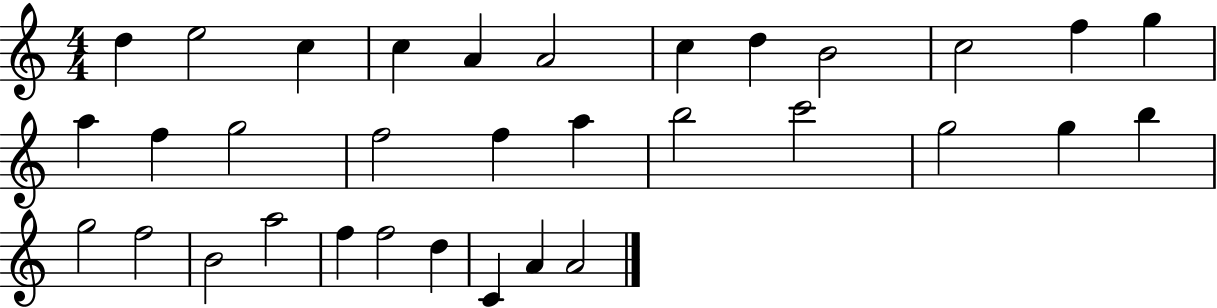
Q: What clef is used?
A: treble